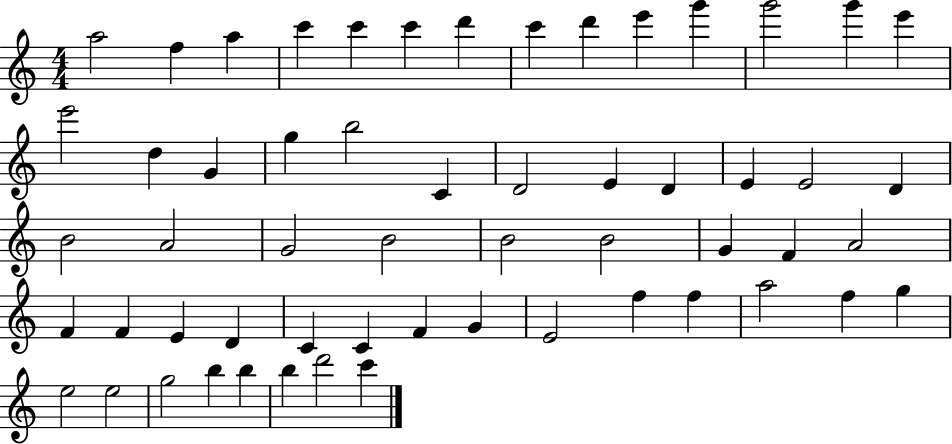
{
  \clef treble
  \numericTimeSignature
  \time 4/4
  \key c \major
  a''2 f''4 a''4 | c'''4 c'''4 c'''4 d'''4 | c'''4 d'''4 e'''4 g'''4 | g'''2 g'''4 e'''4 | \break e'''2 d''4 g'4 | g''4 b''2 c'4 | d'2 e'4 d'4 | e'4 e'2 d'4 | \break b'2 a'2 | g'2 b'2 | b'2 b'2 | g'4 f'4 a'2 | \break f'4 f'4 e'4 d'4 | c'4 c'4 f'4 g'4 | e'2 f''4 f''4 | a''2 f''4 g''4 | \break e''2 e''2 | g''2 b''4 b''4 | b''4 d'''2 c'''4 | \bar "|."
}